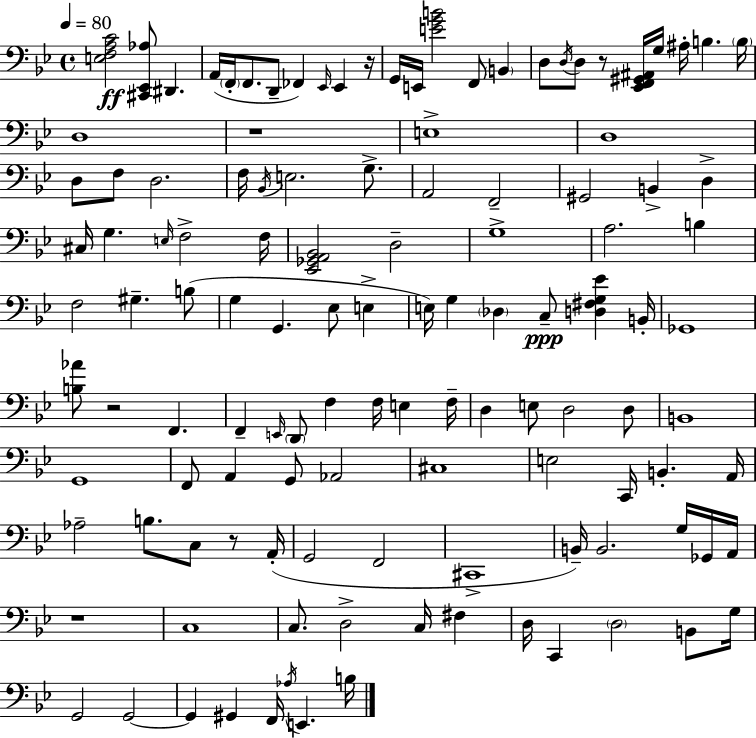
[E3,F3,A3,C4]/h [C#2,Eb2,Ab3]/e D#2/q. A2/s F2/s F2/e. D2/e Fb2/q {Eb2/s} Eb2/q R/s G2/s E2/s [E4,G4,B4]/h F2/e B2/q D3/e {D3/s} D3/e R/e [Eb2,F2,G#2,A#2]/s G3/s A#3/s B3/q. B3/s D3/w R/w E3/w D3/w D3/e F3/e D3/h. F3/s {Bb2/s} E3/h. G3/e. A2/h F2/h G#2/h B2/q D3/q C#3/s G3/q. {E3/s} F3/h F3/s [Eb2,Gb2,A2,Bb2]/h D3/h G3/w A3/h. B3/q F3/h G#3/q. B3/e G3/q G2/q. Eb3/e E3/q E3/s G3/q Db3/q C3/e [D3,F#3,G3,Eb4]/q B2/s Gb2/w [B3,Ab4]/e R/h F2/q. F2/q {E2/s} D2/e F3/q F3/s E3/q F3/s D3/q E3/e D3/h D3/e B2/w G2/w F2/e A2/q G2/e Ab2/h C#3/w E3/h C2/s B2/q. A2/s Ab3/h B3/e. C3/e R/e A2/s G2/h F2/h C#2/w B2/s B2/h. G3/s Gb2/s A2/s R/w C3/w C3/e. D3/h C3/s F#3/q D3/s C2/q D3/h B2/e G3/s G2/h G2/h G2/q G#2/q F2/s {Ab3/s} E2/q. B3/s